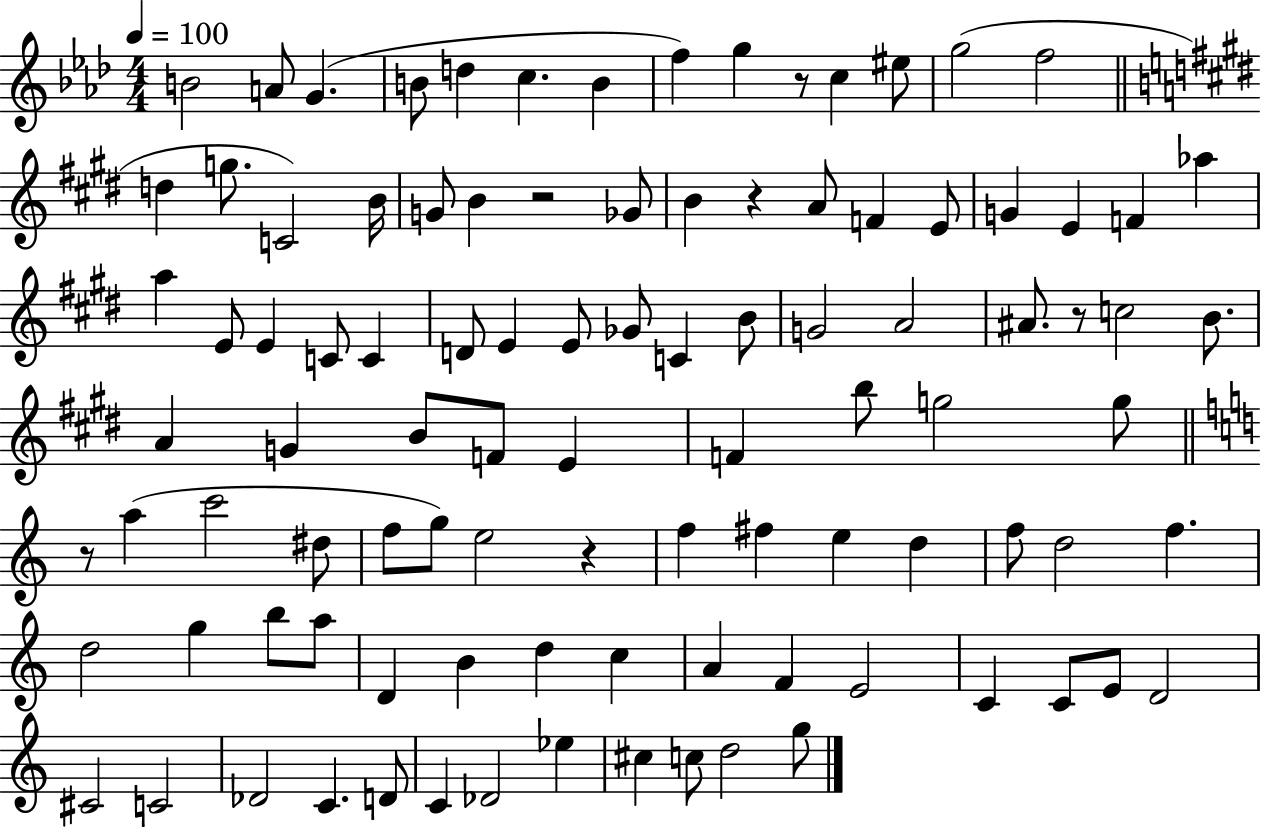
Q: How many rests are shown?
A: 6